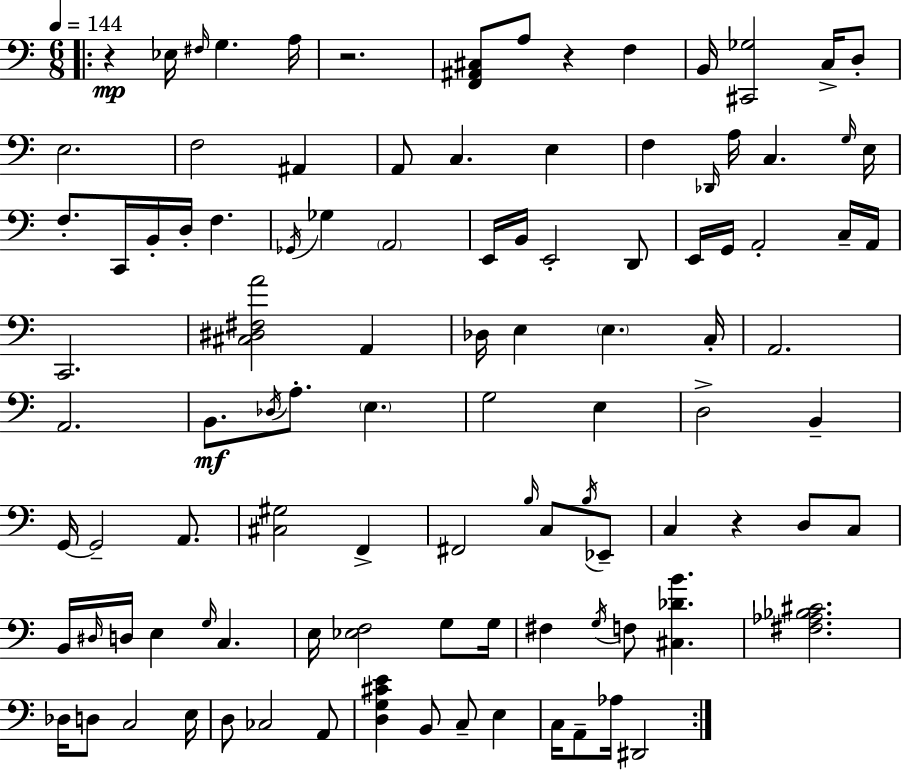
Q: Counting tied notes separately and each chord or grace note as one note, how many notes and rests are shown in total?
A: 104